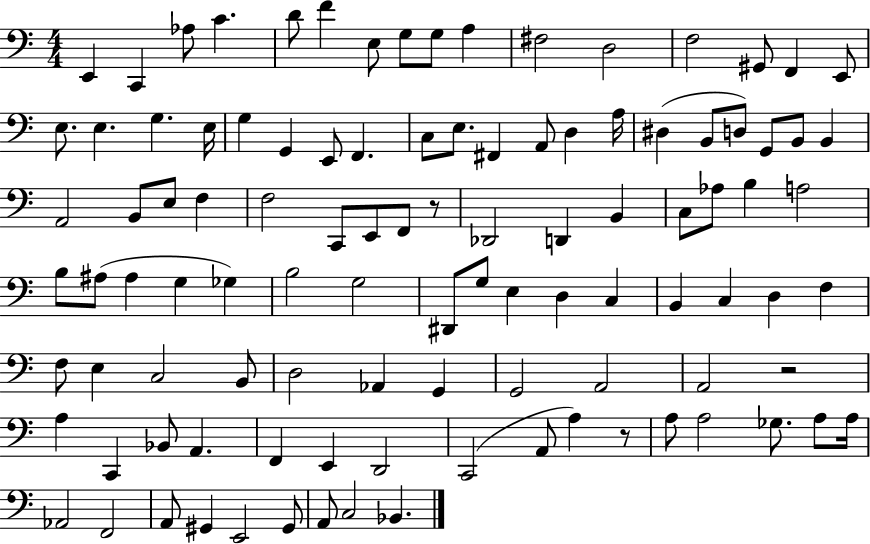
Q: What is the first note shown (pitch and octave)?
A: E2